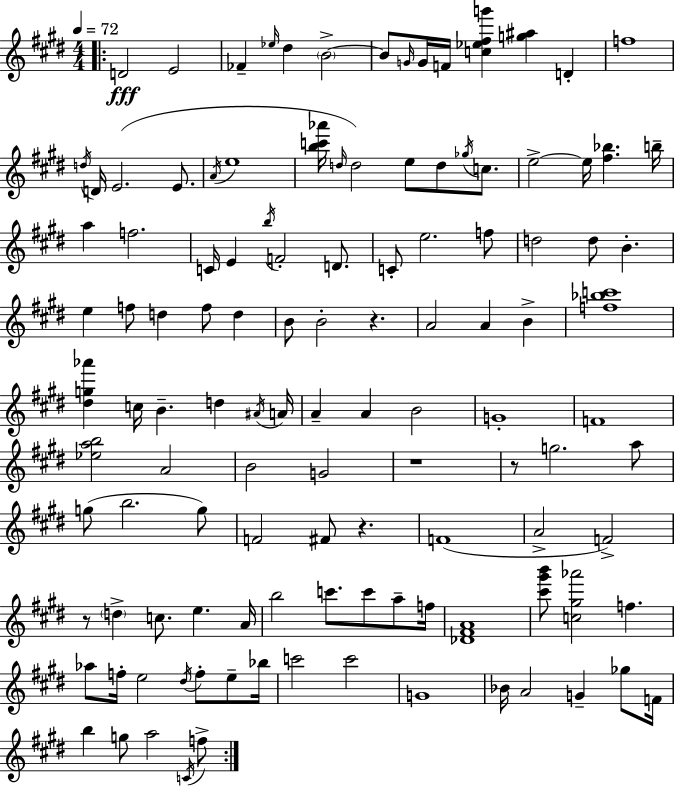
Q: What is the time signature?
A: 4/4